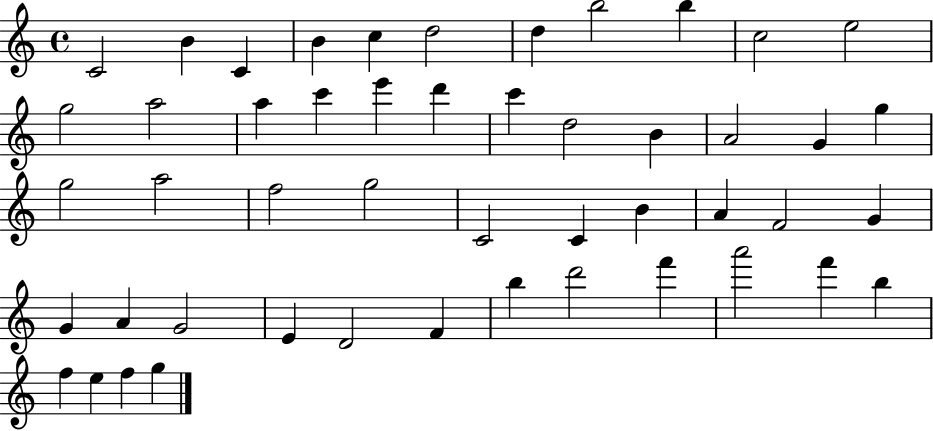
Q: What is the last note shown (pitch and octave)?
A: G5